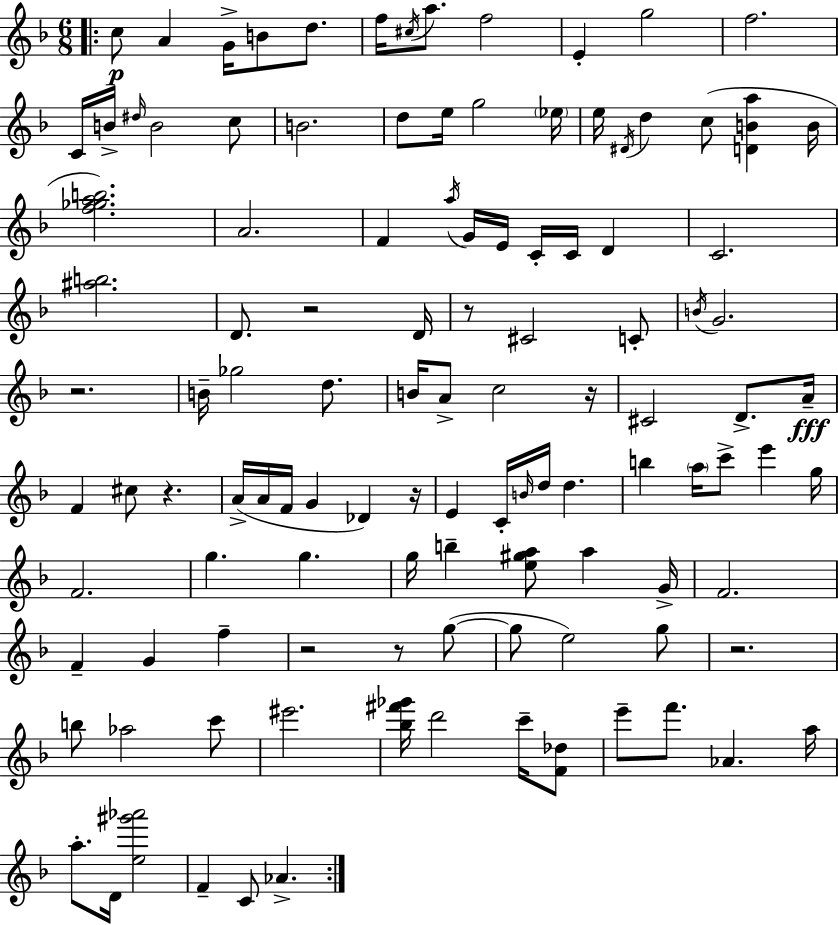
X:1
T:
M:6/8
L:1/8
K:Dm
|: !p!c A2 !accent!G/2 =B d3/2 | f/2 {/^c/2} a3/2 f4 | .E2 g4 | f6 |
C/2 !accent!=B/2 {^d/2} =B4 c | =B6 | d e/2 g4 _e/2 | e/2 {/^D/2} =d2 (c [=D=Ba]2 =B/2 |
[f_ga=b]6) | A6 | F2 {/a/2} G/2 E/2 .C/2 C/2 D2 | C6 |
[^a=b]6 | D3/2 z4 D/2 | z ^C4 .=C | {/=B/2} G6 |
z6 | !tenuto!=B/2 _g4 d3/2 | =B/2 !accent!A c4 z/2 | ^C4 !accent!D3/2 !fff!!tenuto!A/2 |
F2 ^c z3 | (!accent!A/2 A/2 F/2 G2 _D2) z/2 | E2 .C/2 {=B/2} d/2 d3 | =b2 a/2 !accent!c' e'2 g/2 |
F6 | g3 g3 | g/2 !tenuto!=b2 [e^ga] a2 !accent!=G/2 | F6 |
!tenuto!F2 G2 !tenuto!f2 | z4 z (g- | g e4) g | z6 |
=b _a4 c' | ^e'6 | [b^f'_g']/2 d'4 !tenuto!c'/2 [=F_d] | !tenuto!e' f'3/2 _A3 =a/2 |
.a3/2 D/2 [e^g'_a']4 | !tenuto!F2 C !accent!_A3 :|